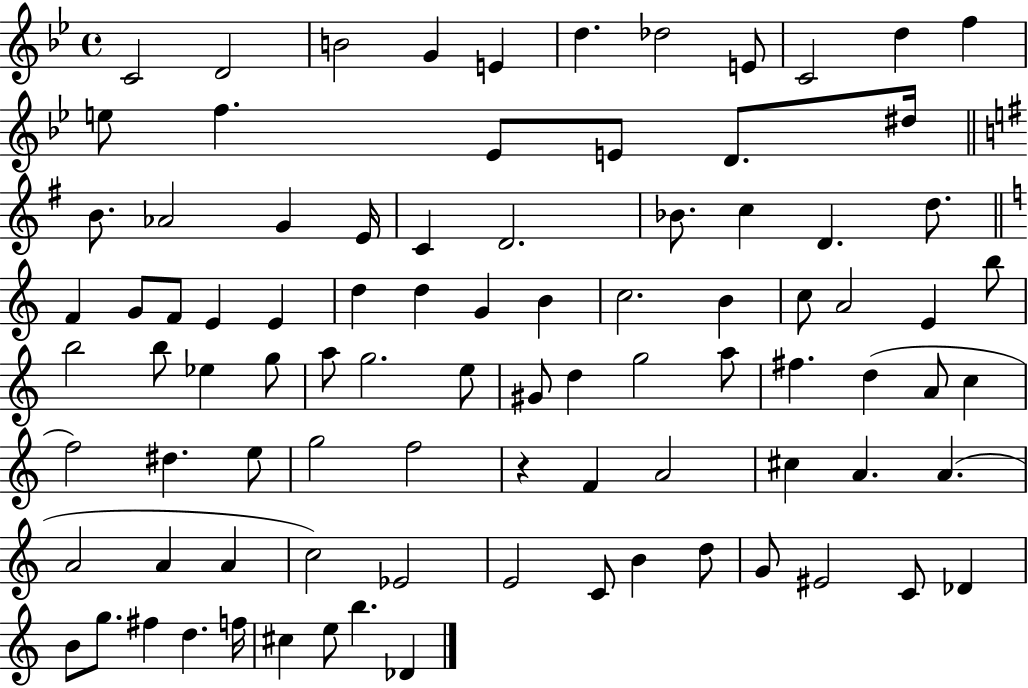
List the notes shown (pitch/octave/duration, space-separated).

C4/h D4/h B4/h G4/q E4/q D5/q. Db5/h E4/e C4/h D5/q F5/q E5/e F5/q. Eb4/e E4/e D4/e. D#5/s B4/e. Ab4/h G4/q E4/s C4/q D4/h. Bb4/e. C5/q D4/q. D5/e. F4/q G4/e F4/e E4/q E4/q D5/q D5/q G4/q B4/q C5/h. B4/q C5/e A4/h E4/q B5/e B5/h B5/e Eb5/q G5/e A5/e G5/h. E5/e G#4/e D5/q G5/h A5/e F#5/q. D5/q A4/e C5/q F5/h D#5/q. E5/e G5/h F5/h R/q F4/q A4/h C#5/q A4/q. A4/q. A4/h A4/q A4/q C5/h Eb4/h E4/h C4/e B4/q D5/e G4/e E#4/h C4/e Db4/q B4/e G5/e. F#5/q D5/q. F5/s C#5/q E5/e B5/q. Db4/q